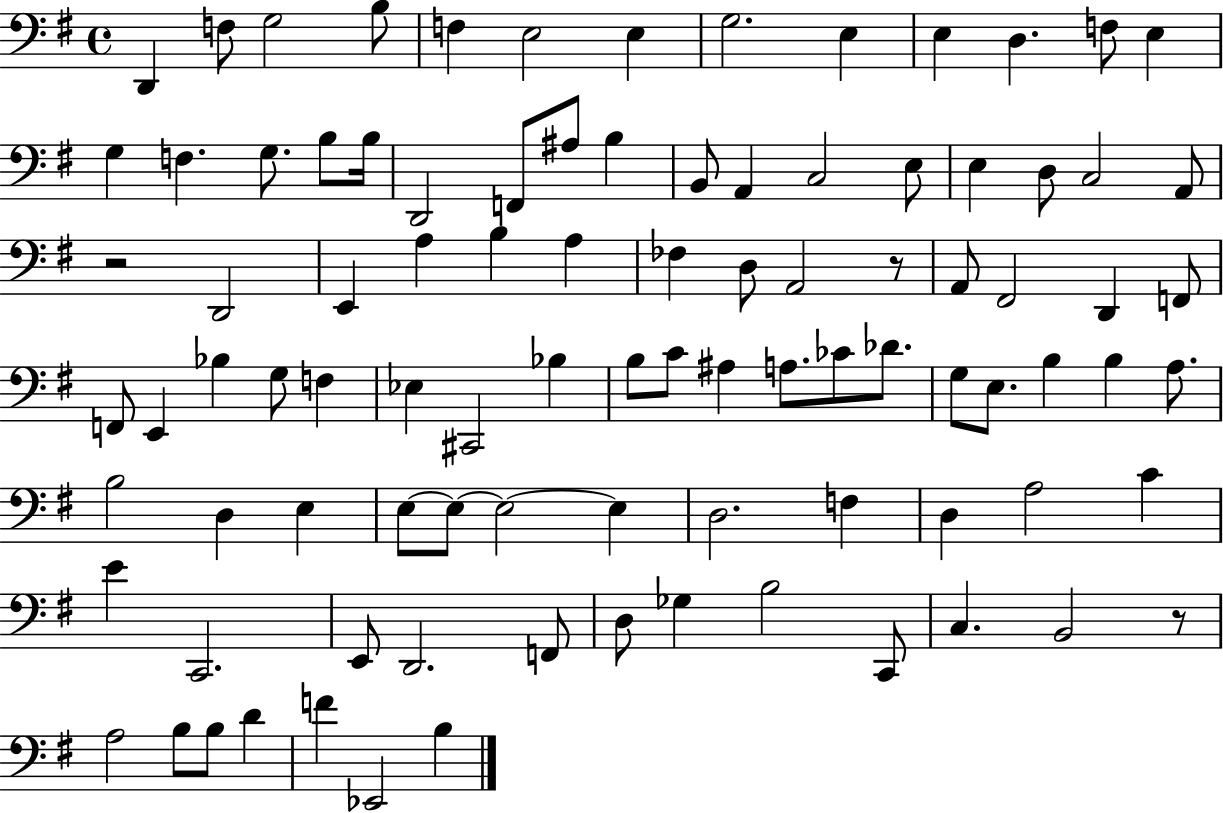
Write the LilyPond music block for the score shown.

{
  \clef bass
  \time 4/4
  \defaultTimeSignature
  \key g \major
  d,4 f8 g2 b8 | f4 e2 e4 | g2. e4 | e4 d4. f8 e4 | \break g4 f4. g8. b8 b16 | d,2 f,8 ais8 b4 | b,8 a,4 c2 e8 | e4 d8 c2 a,8 | \break r2 d,2 | e,4 a4 b4 a4 | fes4 d8 a,2 r8 | a,8 fis,2 d,4 f,8 | \break f,8 e,4 bes4 g8 f4 | ees4 cis,2 bes4 | b8 c'8 ais4 a8. ces'8 des'8. | g8 e8. b4 b4 a8. | \break b2 d4 e4 | e8~ e8~ e2~ e4 | d2. f4 | d4 a2 c'4 | \break e'4 c,2. | e,8 d,2. f,8 | d8 ges4 b2 c,8 | c4. b,2 r8 | \break a2 b8 b8 d'4 | f'4 ees,2 b4 | \bar "|."
}